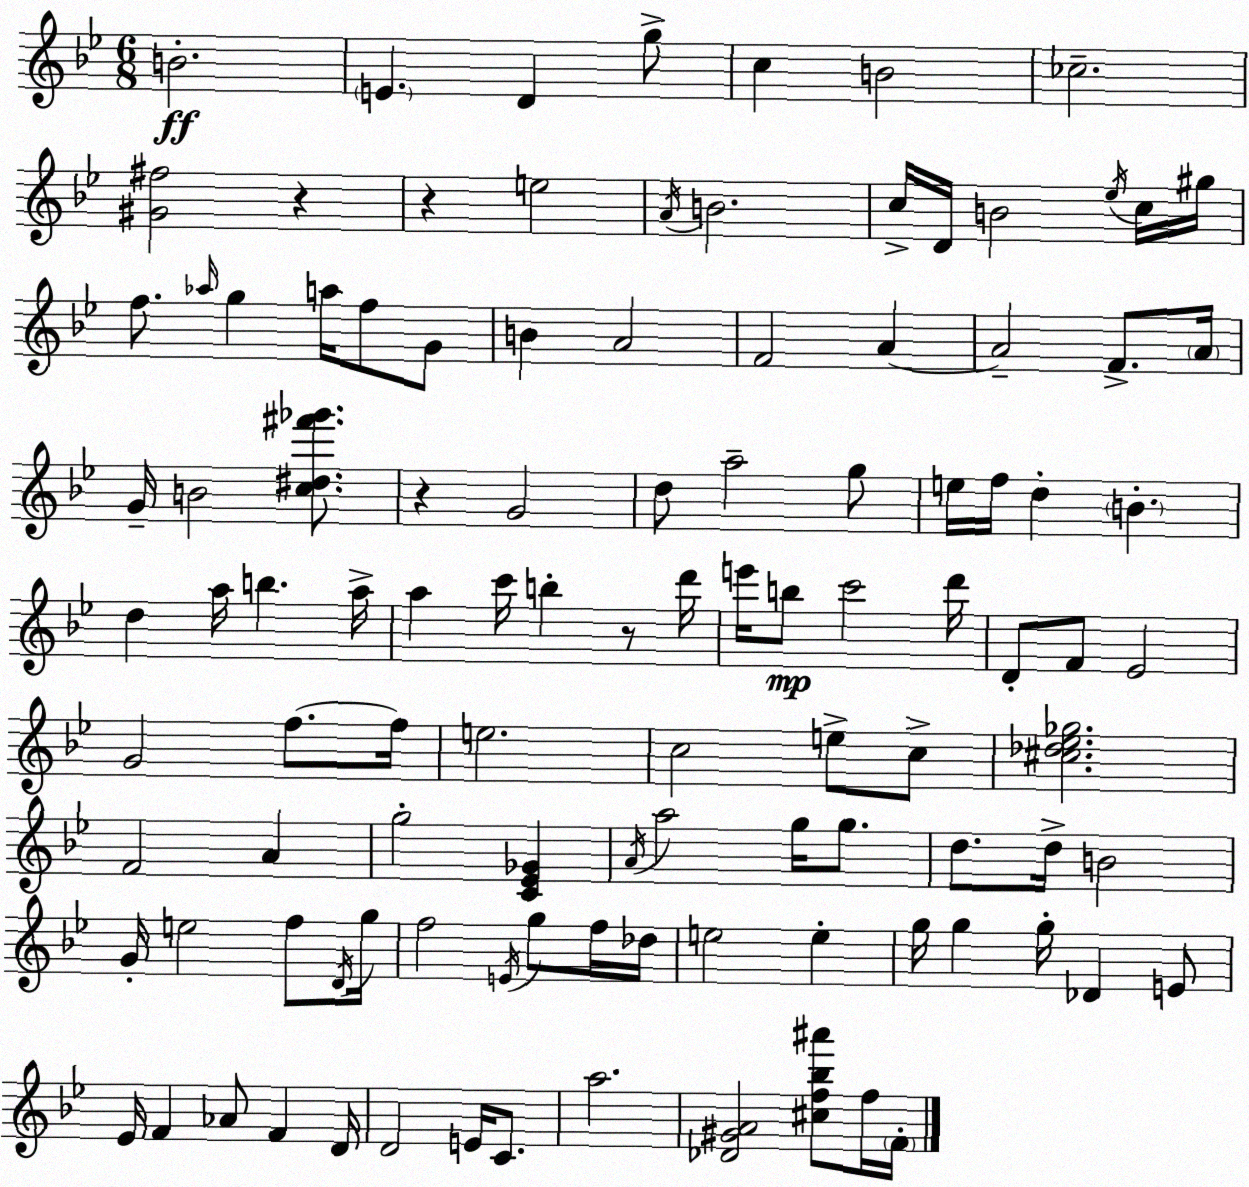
X:1
T:
M:6/8
L:1/8
K:Bb
!ff!.=B6 | =E3 D2 !accent!g | c2 =B4 | !tenuto!_c6 |
[^G^f]4 z2 | z2 =e4 | {/A/2} =B6 | !accent!c/2 D/2 =B4 {/e/2} c/2 ^g/2 |
f3/2 {_a/2} g2 =a/2 f G | =B2 A4 | F4 A2- | !tenuto!A4 !accent!F3/2 A/2 |
!tenuto!G/2 =B4 [c^d^f'_g']3/2 | z2 G4 | d !tenuto!a4 g | =e/2 f/2 .d2 .=B3 |
d2 a/2 =b3 !accent!a/2 | a2 c'/2 .=b2 z d'/2 | =e'/2 !mp!=b c'4 d'/2 | .D F E4 |
G4 f3/2- f/2 | =e6 | c4 !accent!=e !accent!c | [^c_de_g]6 |
F4 A2 | .g4 [CE_G]2 | {/A/2} a4 g/2 g3/2 | d3/2 !accent!d/2 =B4 |
.G/2 =e4 f {/D/2} g/2 | f4 {/=E/2} g f/2 _d/2 | =e4 .=e2 | g/2 g2 .g/2 _D2 =E |
E/2 F2 _A F2 D/2 | D4 =E/2 C3/2 | a6 | [_D^GA]4 [^cfb^a'] f/2 .F/2 |]